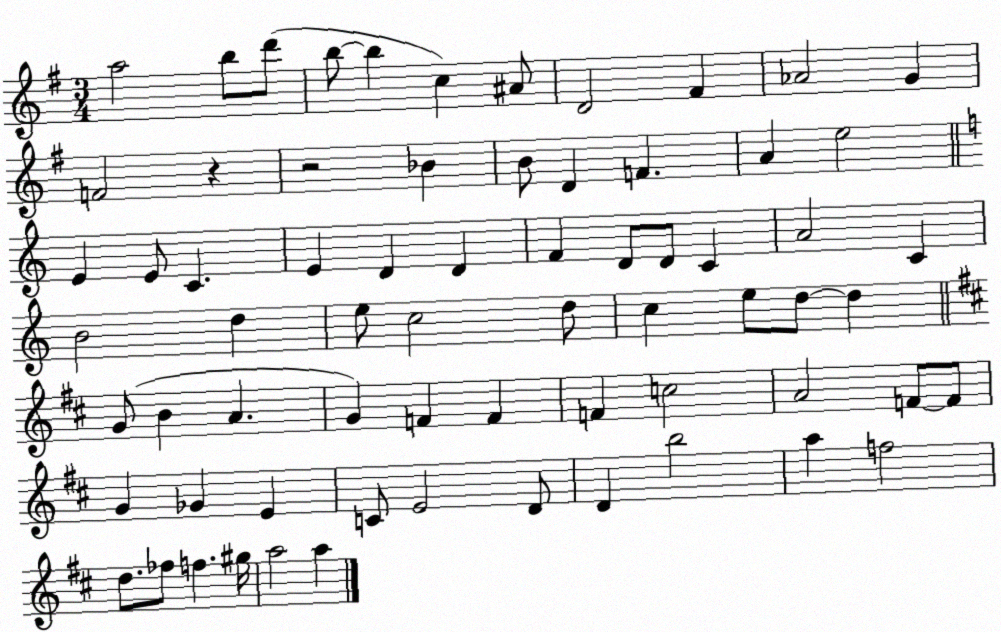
X:1
T:
M:3/4
L:1/8
K:G
a4 b (d' | b- b2 c2) ^A | D4 F2 | _A4 G2 |
=F4 z2 | z4 _B2 | B D2 =F3 | A2 e4 ||
K:C
E2 E C3 | E2 D2 D2 | F2 D D C2 | A4 C2 |
B4 d2 | e c4 d | c2 e d- d2 ||
K:Bm
(G B2 A3 | G2) =F2 =F2 | =F2 =c4 | A4 =F- =F |
G2 _G2 E2 | =C E4 D | D2 b4 | a2 =f4 |
d3/2 _f =f3 ^g/2 | a4 a2 |]